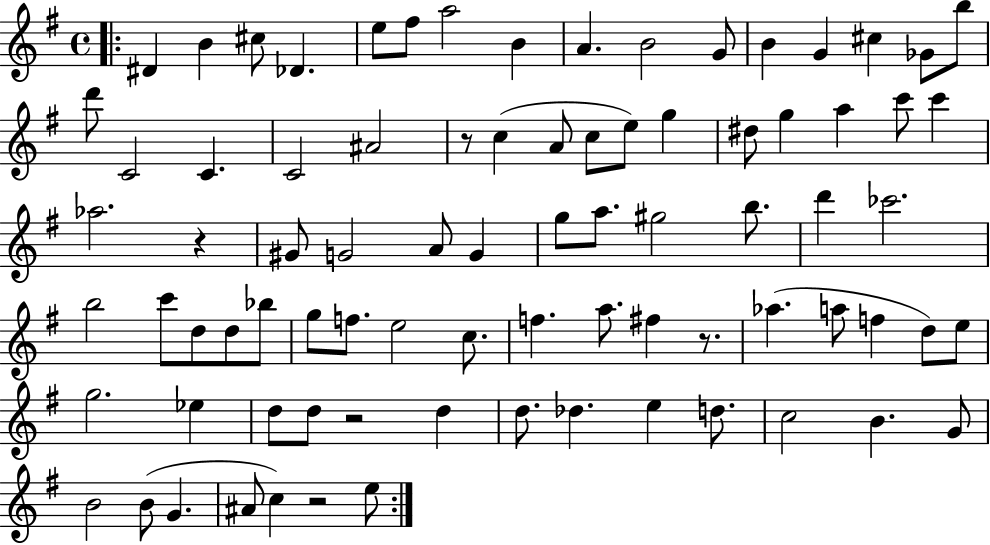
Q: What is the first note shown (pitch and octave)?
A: D#4